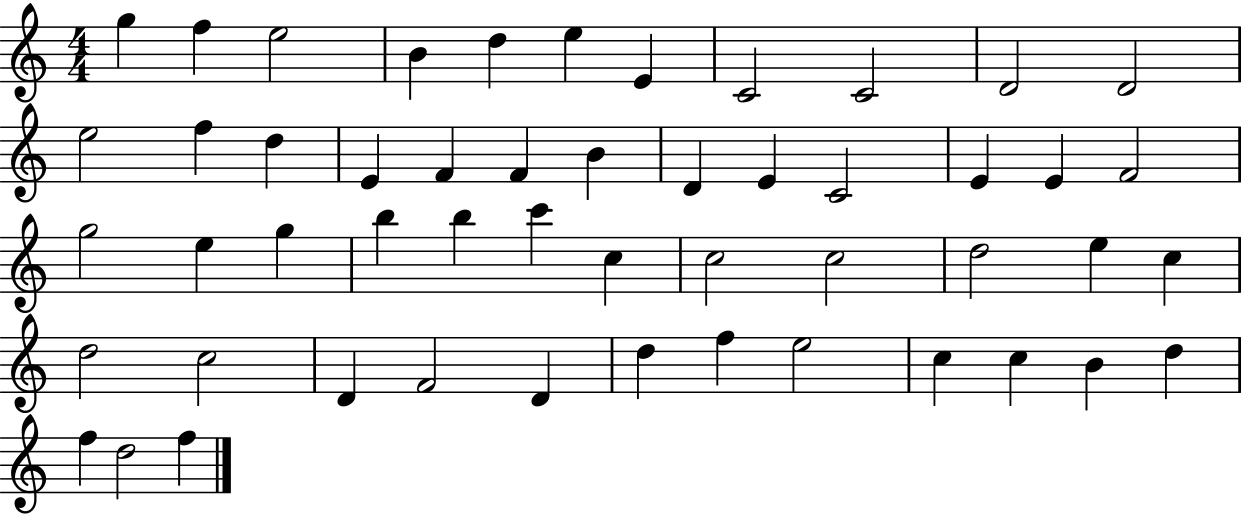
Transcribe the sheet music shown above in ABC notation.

X:1
T:
M:4/4
L:1/8
K:C
g2 f2 e4 | B2 d2 e2 E2 | C4 C4 | D4 D4 |
e4 f2 d2 | E2 F2 F2 B2 | D2 E2 C4 | E2 E2 F4 |
g4 e2 g2 | b2 b2 c'2 c2 | c4 c4 | d4 e2 c2 |
d4 c4 | D2 F4 D2 | d2 f2 e4 | c2 c2 B2 d2 |
f2 d4 f2 |]